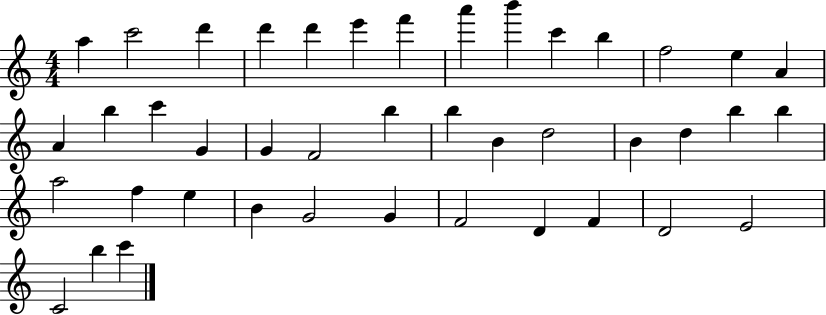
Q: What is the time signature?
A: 4/4